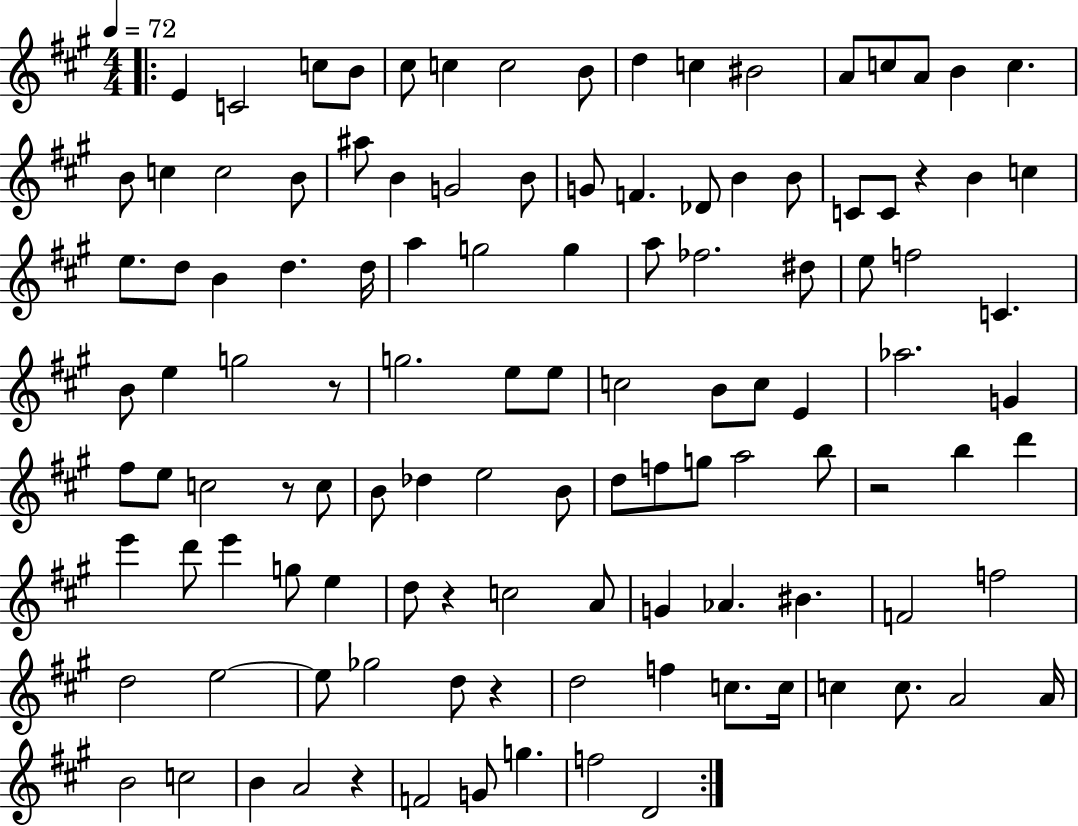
X:1
T:
M:4/4
L:1/8
Q:1/4=72
K:A
|: E2 =C4 =c B | c =c2 =c4 B | d2 =c2 ^B4 | A =c A B2 =c3 |
B =c2 =c4 B | ^a B2 =G4 B | =G =F3 _D B2 B | =C =C z2 B2 =c2 |
e3/2 d B2 d3 d/2 | a2 =g4 =g2 | a _f6 ^d | e =f4 =C3 |
B e2 =g4 z | =g6 e e | =c4 B =c E2 | _a6 =G2 |
f e =c4 z =c | B _d2 e4 B | d =f =g a4 b | z4 b2 d'2 |
e'2 d' e'2 =g e2 | d z2 =c4 A | =G2 _A3 ^B3 | =F4 =f4 |
d4 e4- | e _g4 d z2 | d4 =f2 =c3/2 =c/2 | =c2 =c3/2 A4 A/2 |
B4 =c4 | B2 A4 z2 | =F4 =G =g3 | =f4 D4 :|